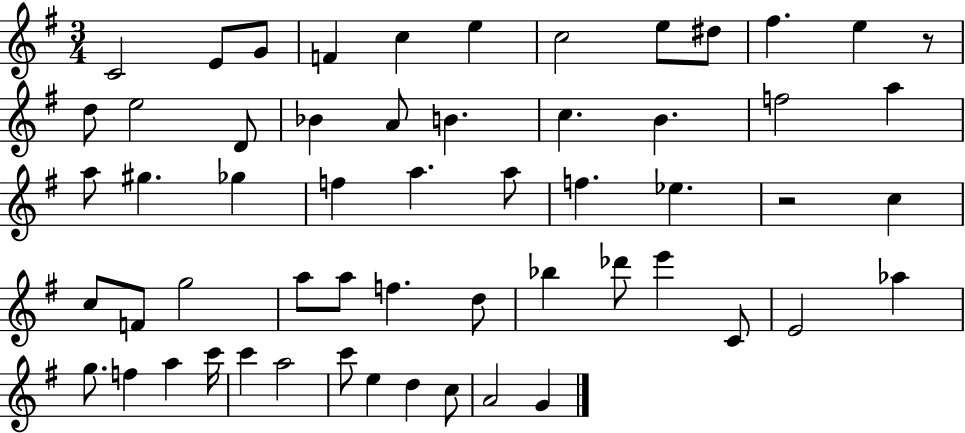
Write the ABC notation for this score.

X:1
T:
M:3/4
L:1/8
K:G
C4 E G | =F2 c2 e2 | c4 e ^d | f3 e2 z |
d e4 D | _B2 A =B3 | c3 B3 | =f4 a2 |
a ^g3 _g2 | =f2 a3 a | =f3 _e3 | z4 c2 |
c =F g4 | a a =f3 d | _b2 _d' e'2 C | E4 _a2 |
g3/2 =f2 a2 c'/2 | c'2 a4 | c' e2 d2 c | A4 G2 |]